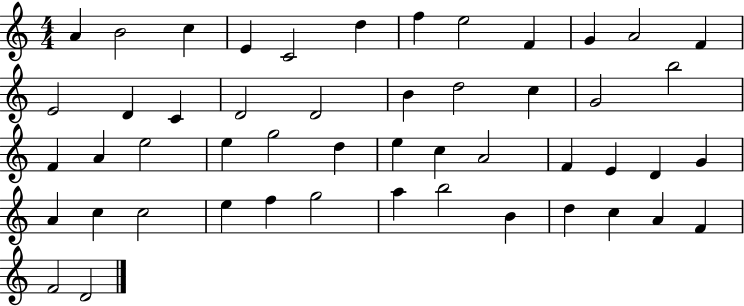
{
  \clef treble
  \numericTimeSignature
  \time 4/4
  \key c \major
  a'4 b'2 c''4 | e'4 c'2 d''4 | f''4 e''2 f'4 | g'4 a'2 f'4 | \break e'2 d'4 c'4 | d'2 d'2 | b'4 d''2 c''4 | g'2 b''2 | \break f'4 a'4 e''2 | e''4 g''2 d''4 | e''4 c''4 a'2 | f'4 e'4 d'4 g'4 | \break a'4 c''4 c''2 | e''4 f''4 g''2 | a''4 b''2 b'4 | d''4 c''4 a'4 f'4 | \break f'2 d'2 | \bar "|."
}